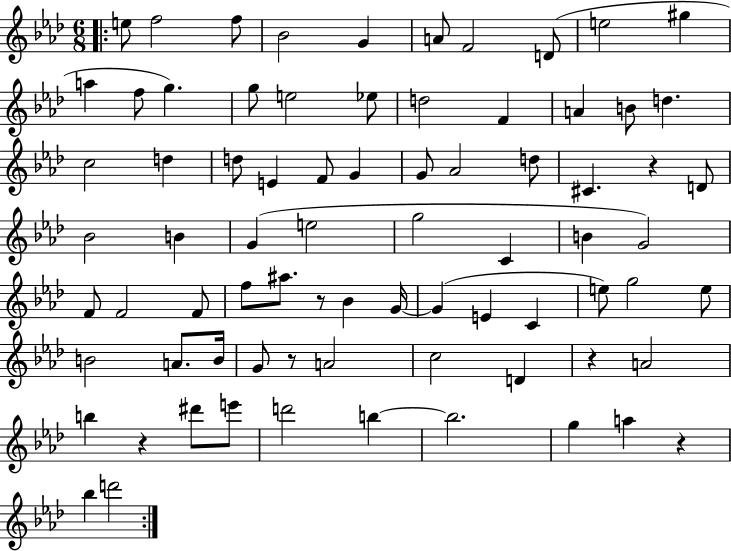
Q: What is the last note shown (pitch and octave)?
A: D6